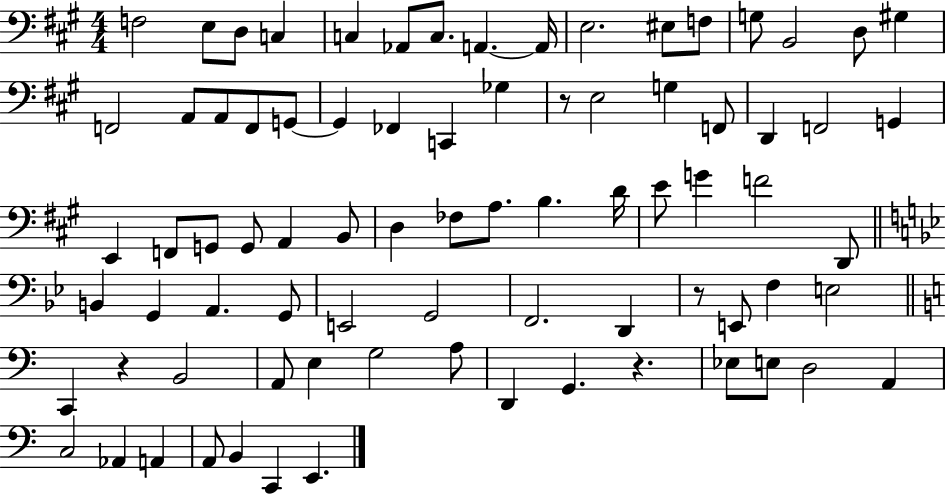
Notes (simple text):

F3/h E3/e D3/e C3/q C3/q Ab2/e C3/e. A2/q. A2/s E3/h. E#3/e F3/e G3/e B2/h D3/e G#3/q F2/h A2/e A2/e F2/e G2/e G2/q Fb2/q C2/q Gb3/q R/e E3/h G3/q F2/e D2/q F2/h G2/q E2/q F2/e G2/e G2/e A2/q B2/e D3/q Fb3/e A3/e. B3/q. D4/s E4/e G4/q F4/h D2/e B2/q G2/q A2/q. G2/e E2/h G2/h F2/h. D2/q R/e E2/e F3/q E3/h C2/q R/q B2/h A2/e E3/q G3/h A3/e D2/q G2/q. R/q. Eb3/e E3/e D3/h A2/q C3/h Ab2/q A2/q A2/e B2/q C2/q E2/q.